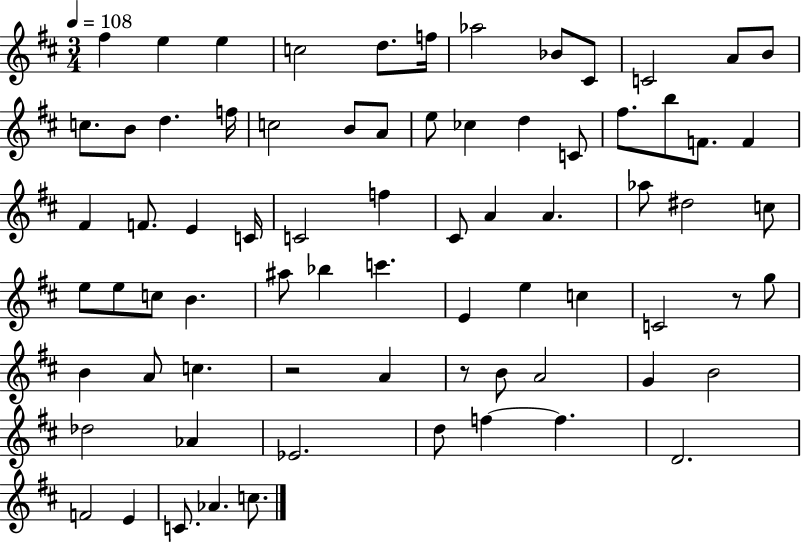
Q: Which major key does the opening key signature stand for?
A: D major